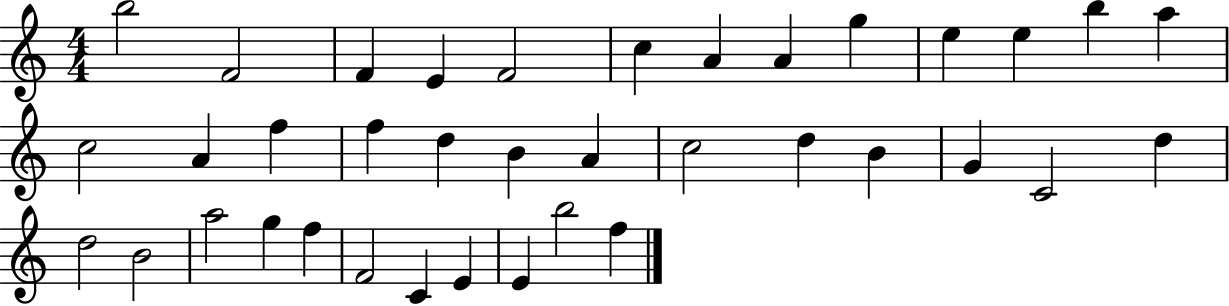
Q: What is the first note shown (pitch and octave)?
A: B5